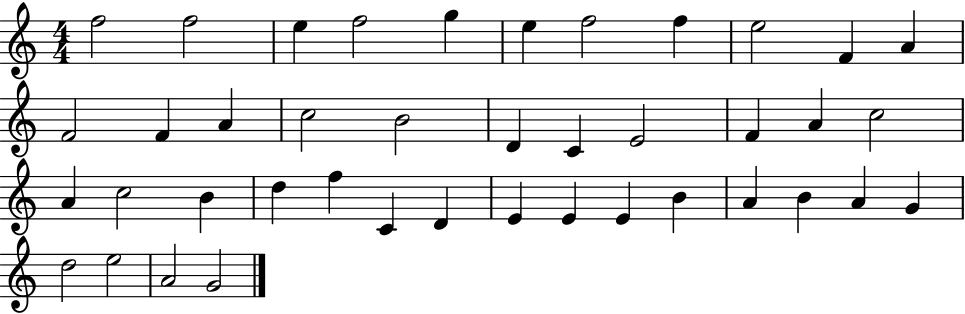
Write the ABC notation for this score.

X:1
T:
M:4/4
L:1/8
K:C
f4 f4 | e2 f4 g2 | e2 f4 f2 | e4 F2 A2 |
F4 F2 A2 | c4 B4 | D2 C2 E4 | F2 A2 c4 |
A2 c4 B2 | d2 f2 C2 D2 | E2 E2 E2 B2 | A2 B2 A2 G2 |
d4 e4 | A4 G4 |]